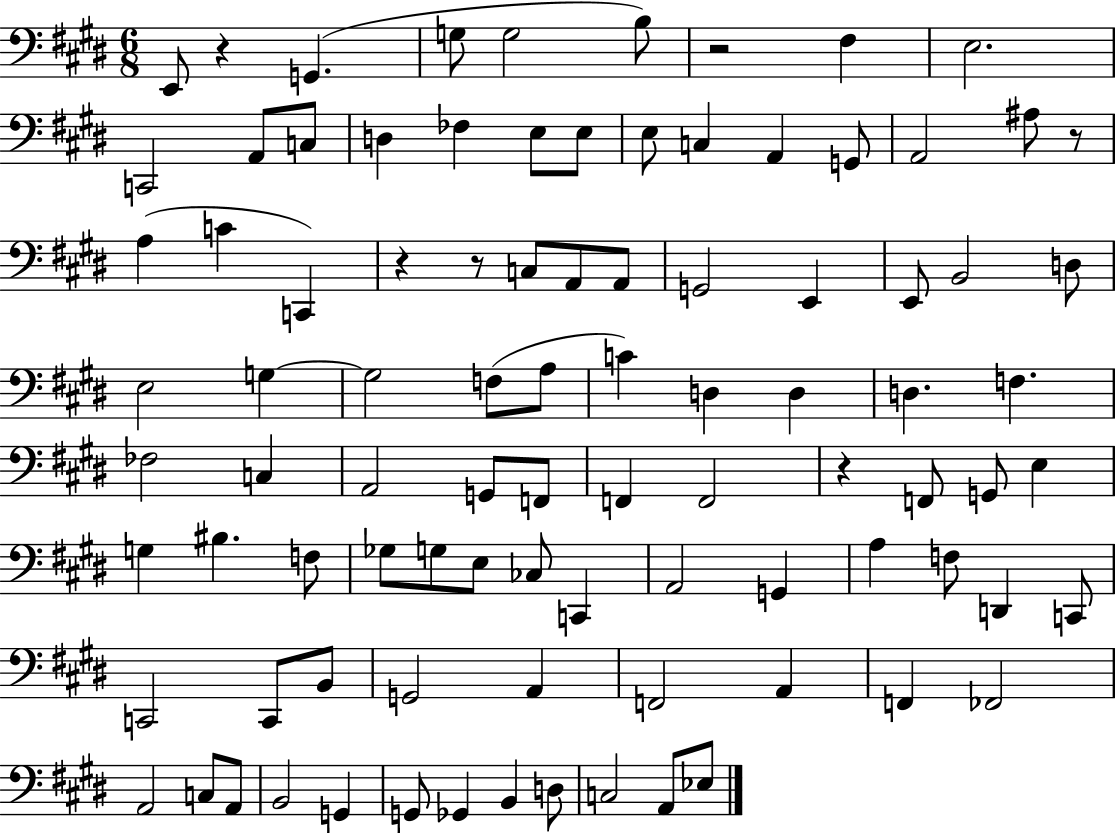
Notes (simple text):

E2/e R/q G2/q. G3/e G3/h B3/e R/h F#3/q E3/h. C2/h A2/e C3/e D3/q Fb3/q E3/e E3/e E3/e C3/q A2/q G2/e A2/h A#3/e R/e A3/q C4/q C2/q R/q R/e C3/e A2/e A2/e G2/h E2/q E2/e B2/h D3/e E3/h G3/q G3/h F3/e A3/e C4/q D3/q D3/q D3/q. F3/q. Fb3/h C3/q A2/h G2/e F2/e F2/q F2/h R/q F2/e G2/e E3/q G3/q B#3/q. F3/e Gb3/e G3/e E3/e Cb3/e C2/q A2/h G2/q A3/q F3/e D2/q C2/e C2/h C2/e B2/e G2/h A2/q F2/h A2/q F2/q Fb2/h A2/h C3/e A2/e B2/h G2/q G2/e Gb2/q B2/q D3/e C3/h A2/e Eb3/e